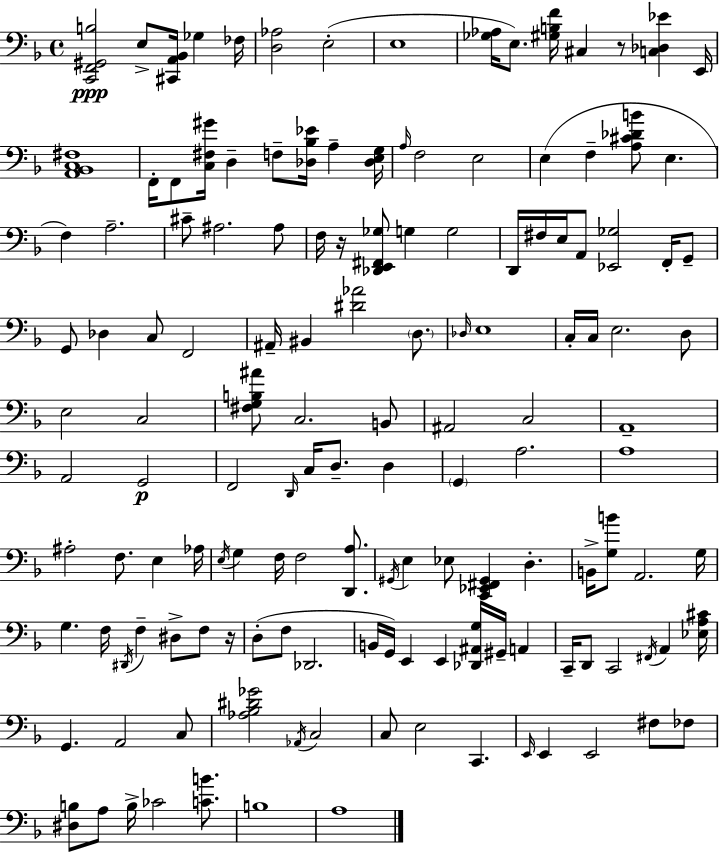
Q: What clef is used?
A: bass